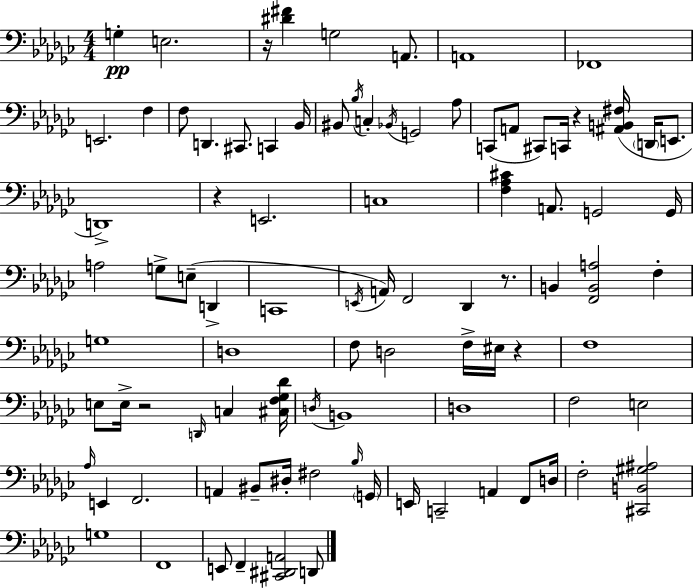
X:1
T:
M:4/4
L:1/8
K:Ebm clef=bass
!pp!.=G,2 =E,6 | z/2 [^D^F]2 =G,4 =A,,3/2 | =A,,8 | _F,,8 |
=E,,6 F,2 | F, =D,,3 ^C,,3/2 =C,,2 B,,/2 | ^B,, {/_B,/2} .=C,2 {/_B,,/2} =G,,4 A, | (=C,, =A,, ^C,,) =C,,/2 z2 ([^A,,=B,,^F,]/2 =D,,/2 =E,,3/2 |
!accent!=D,,8) | z2 =E,,6 | =C,8 | [F,A,^C]2 =A,,3/2 =G,,4 =G,,/2 |
=A,4 !accent!=G, (!tenuto!=E, !accent!=D,,2 | =C,,8 | {/=E,,/2} =A,,/2) F,,4 D,,2 z3/2 | =B,,2 [F,,=B,,=A,]4 .F,2 |
=G,8 | =D,8 | F, =D,4 !accent!F,/2 ^E,/2 z2 | F,8 |
=E, !accent!=E,/2 z4 {=D,,/2} =C,2 [^C,F,G,_D]/2 | {/=D,/2} =B,,8 | =D,8 | F,4 =E,4 |
{A,/2} =E,,2 F,,6 | =A,,2 !tenuto!^B,, .^D,/2 ^F,4 {_B,/2} =G,,/2 | =E,,/2 !tenuto!=C,,4 =A,,2 F,, =D,/2 | .F,4 [^C,,=B,,^G,^A,]4 |
=G,8 | F,,8 | =E,, !tenuto!F,,2 [^C,,^D,,=A,,]4 =D,, |]